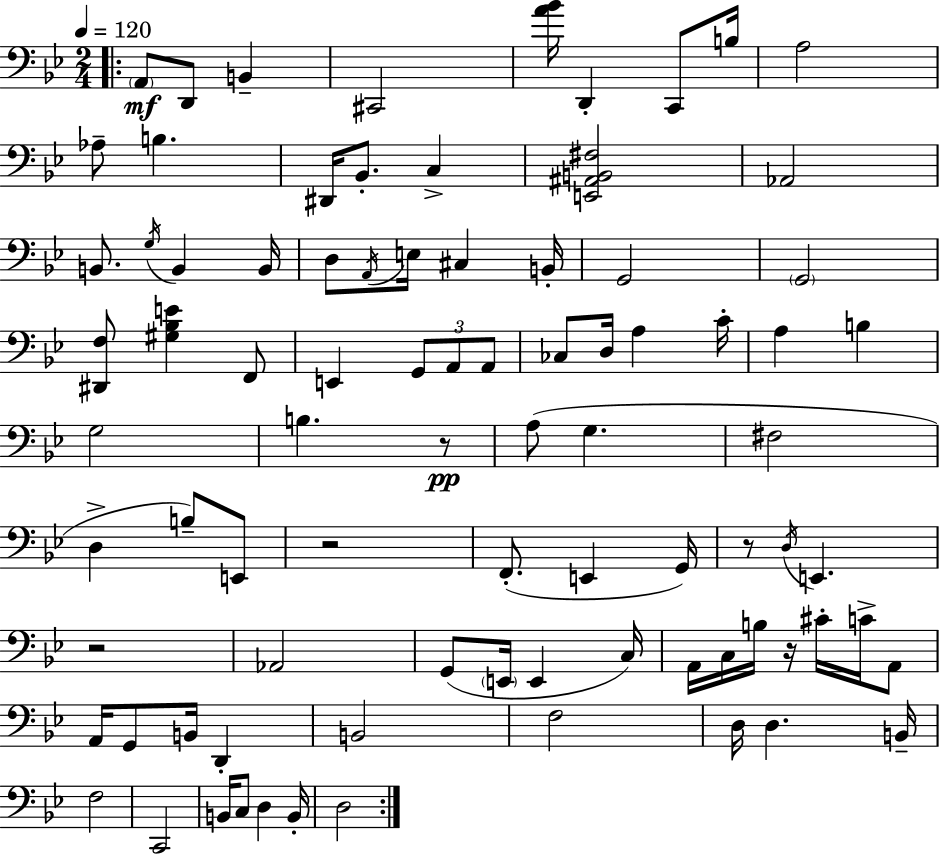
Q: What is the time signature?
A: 2/4